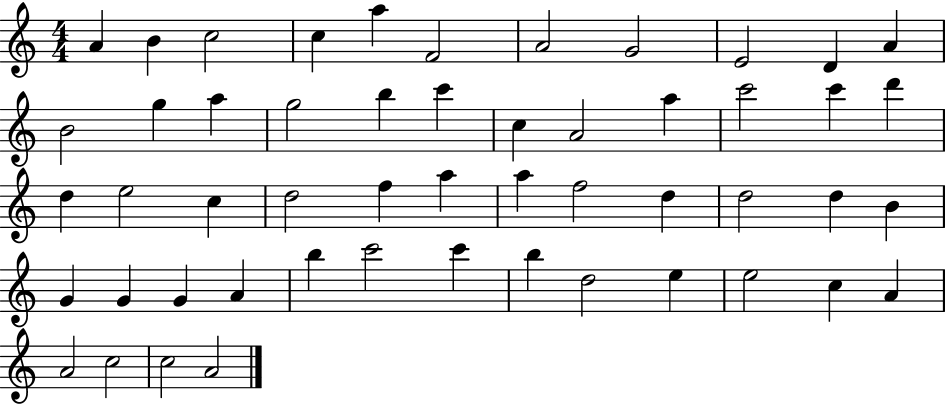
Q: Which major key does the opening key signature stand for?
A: C major